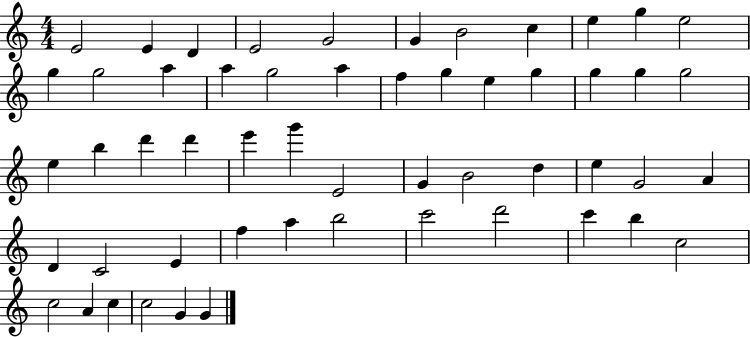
X:1
T:
M:4/4
L:1/8
K:C
E4 E2 D2 | E4 G4 | G2 B4 c2 | e2 g2 e4 |
g2 g4 a2 | a2 g4 a2 | f2 g2 e2 g2 | g2 g2 g4 |
e2 b2 d'2 d'2 | e'2 g'2 E4 | G2 B4 d2 | e2 G4 A2 |
D2 C4 E2 | f2 a2 b4 | c'4 d'4 | c'2 b2 c4 |
c4 A2 c2 | c4 G2 G2 |]